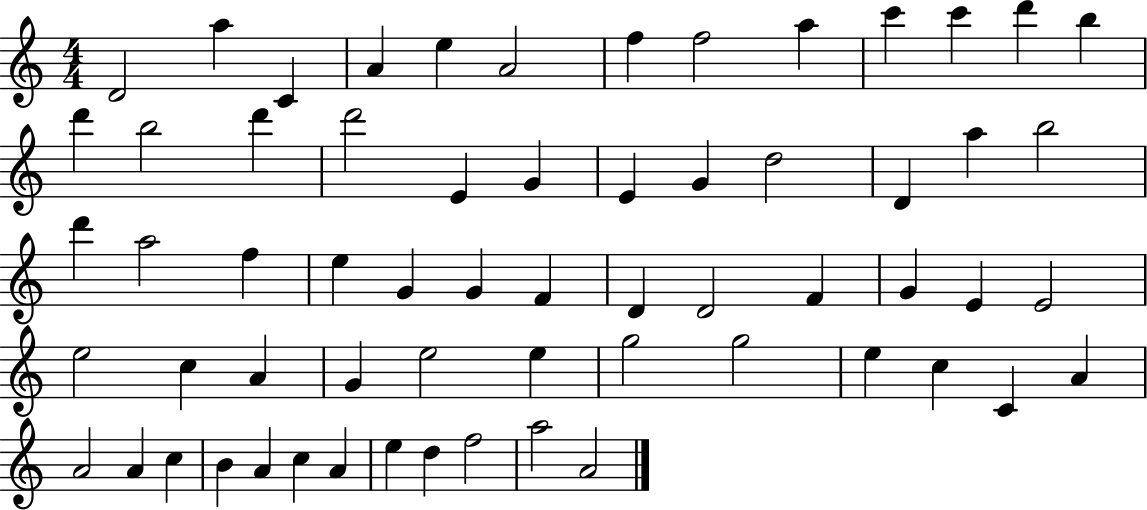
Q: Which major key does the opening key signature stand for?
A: C major